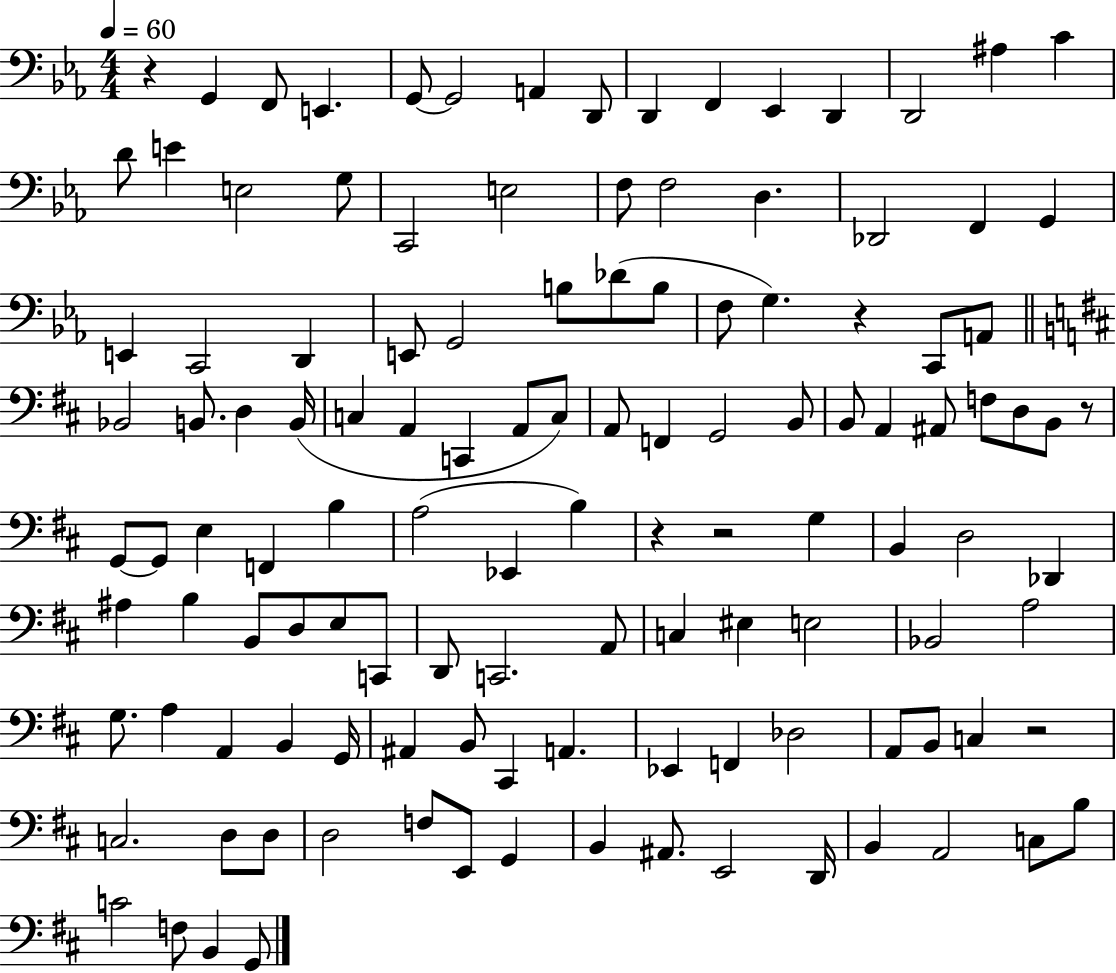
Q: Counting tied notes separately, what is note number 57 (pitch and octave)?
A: B2